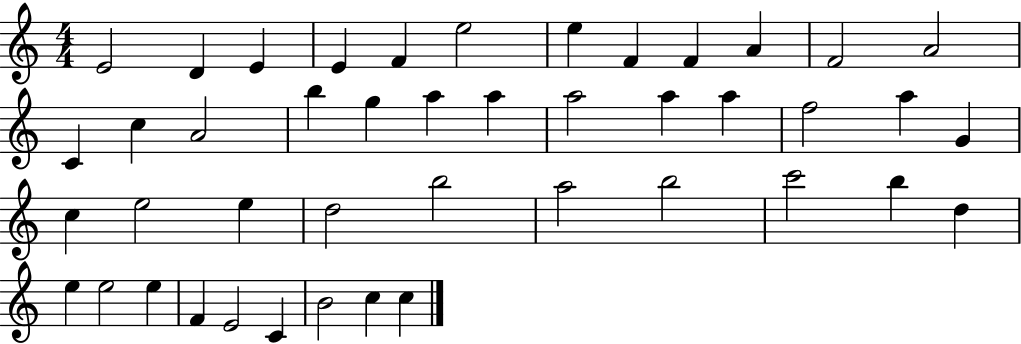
X:1
T:
M:4/4
L:1/8
K:C
E4 D2 E2 | E2 F2 e4 | e2 F2 F2 A2 | F4 A4 |
C2 c2 A4 | b2 g2 a2 a2 | a4 a2 a2 | f4 a2 G2 |
c2 e4 e2 | d4 b4 | a4 b4 | c'4 b2 d2 |
e2 e4 e2 | F2 E4 C2 | B4 c2 c2 |]